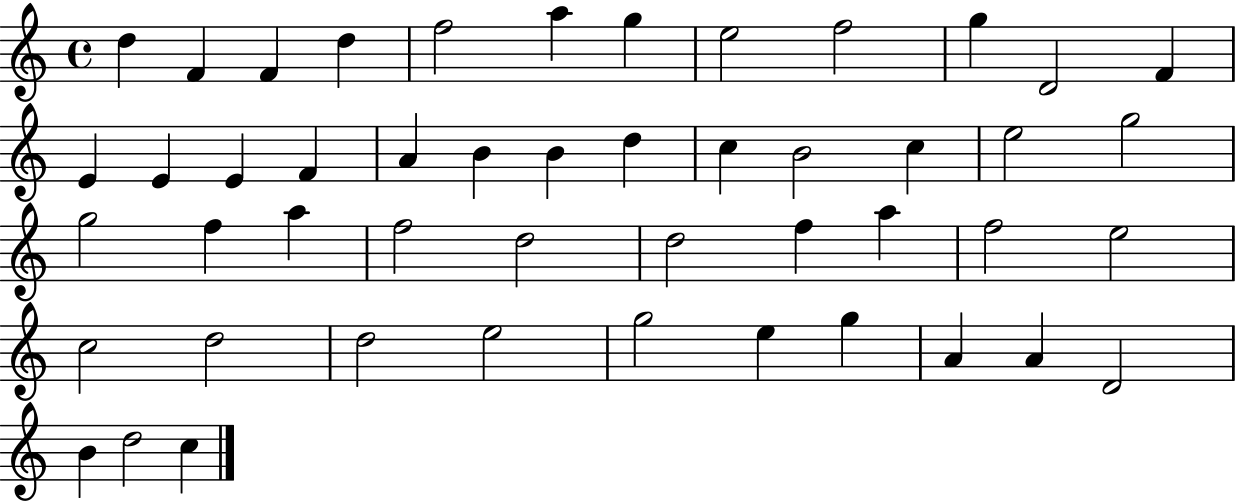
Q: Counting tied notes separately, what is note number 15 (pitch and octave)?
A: E4